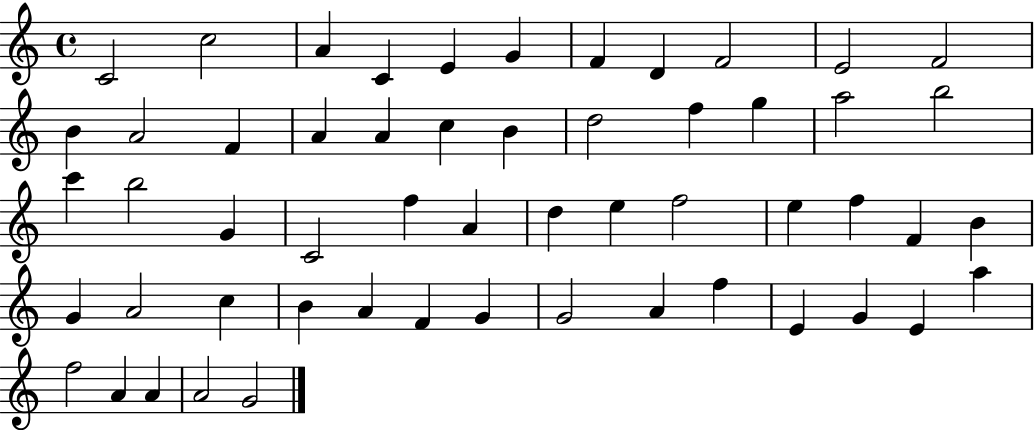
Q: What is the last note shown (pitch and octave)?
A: G4